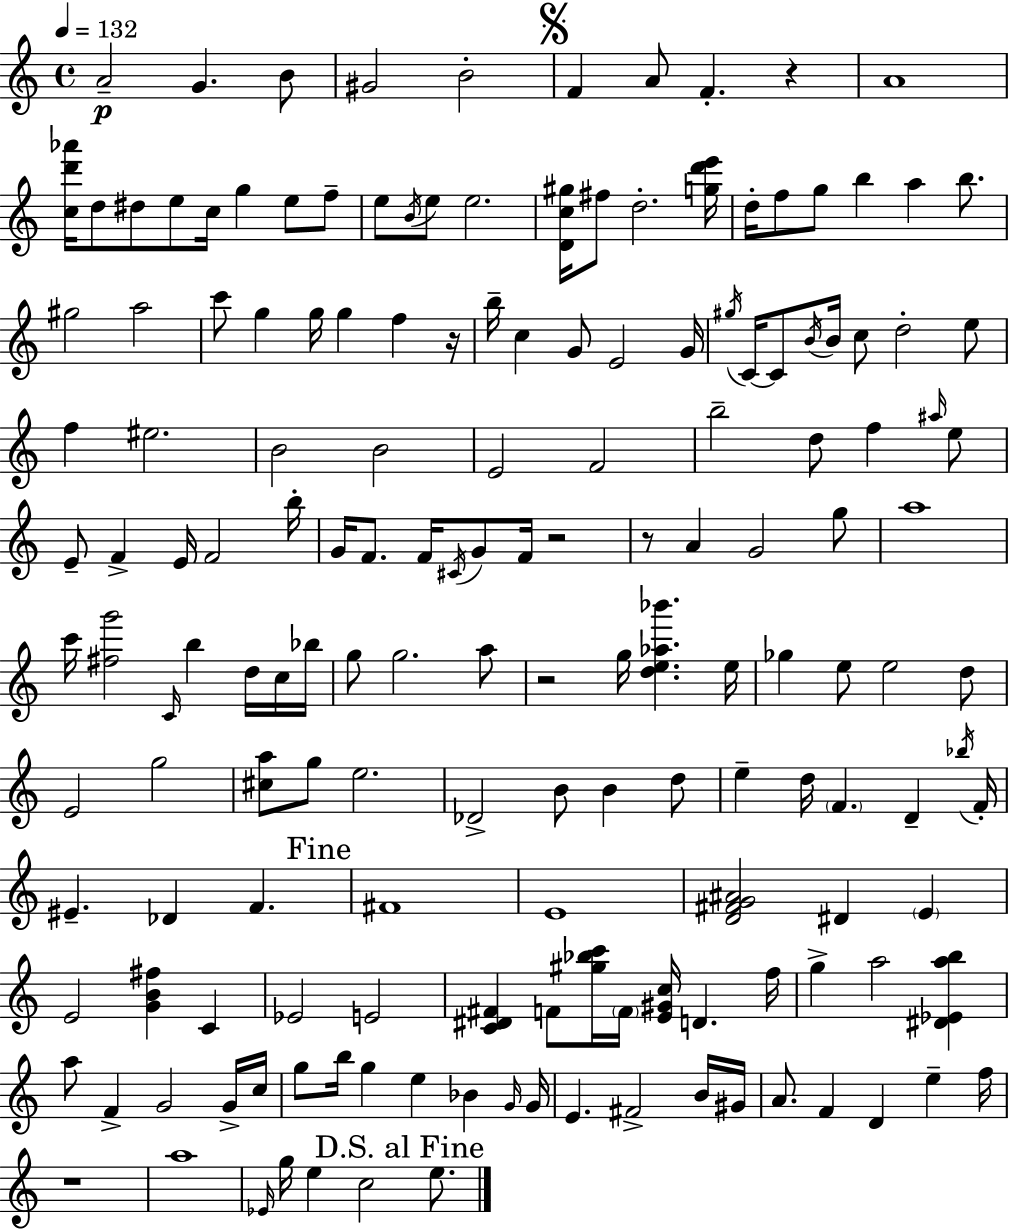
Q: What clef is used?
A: treble